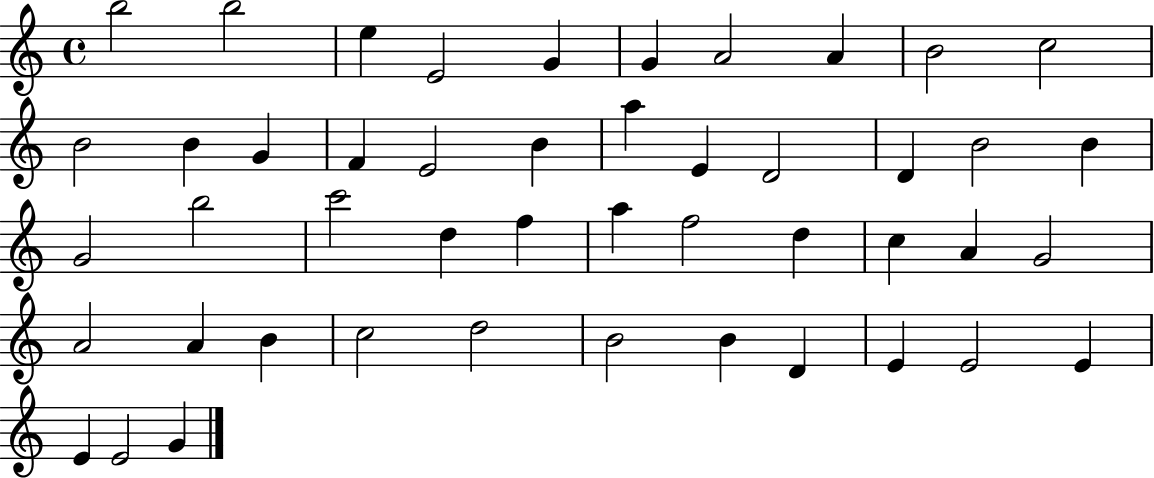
X:1
T:
M:C
L:1/8
K:C
b4 b4 | e2 E4 G2 | G2 A4 A2 | B4 c4 |
B4 B2 G2 | F2 E4 B2 | a2 E2 D4 | D2 B4 B2 |
G4 b4 | c'4 d2 f2 | a2 f4 d2 | c2 A2 G4 |
A4 A2 B2 | c4 d4 | B4 B2 D2 | E2 E4 E2 |
E2 E4 G2 |]